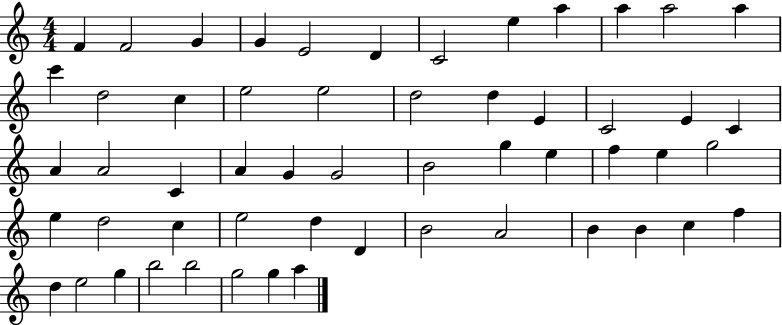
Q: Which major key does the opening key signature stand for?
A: C major